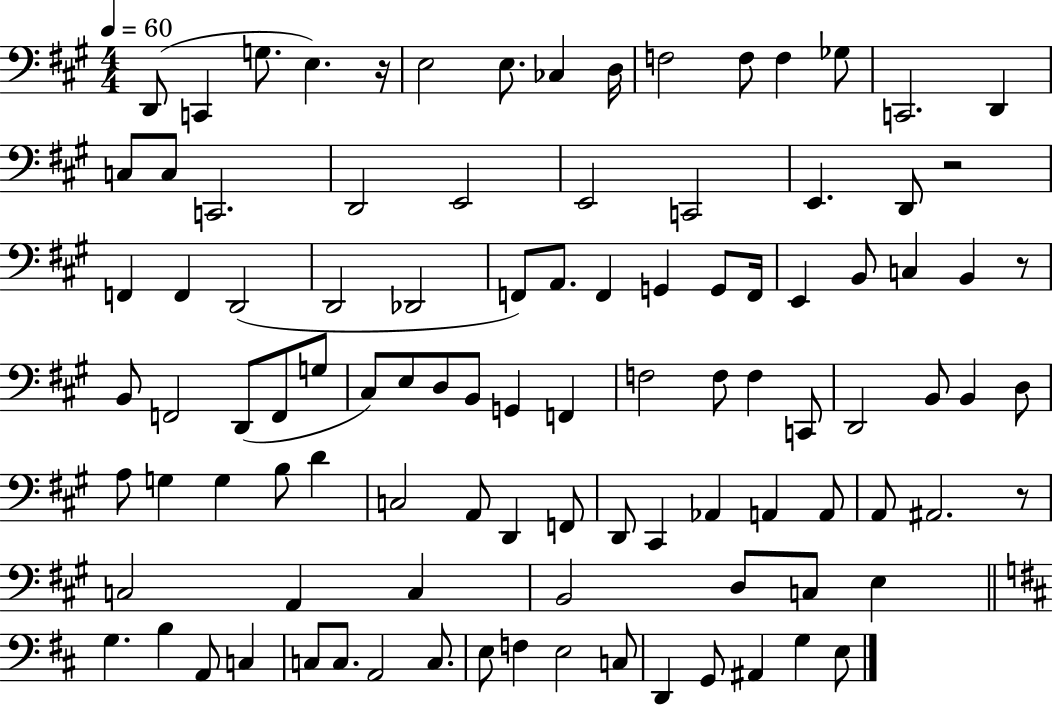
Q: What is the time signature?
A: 4/4